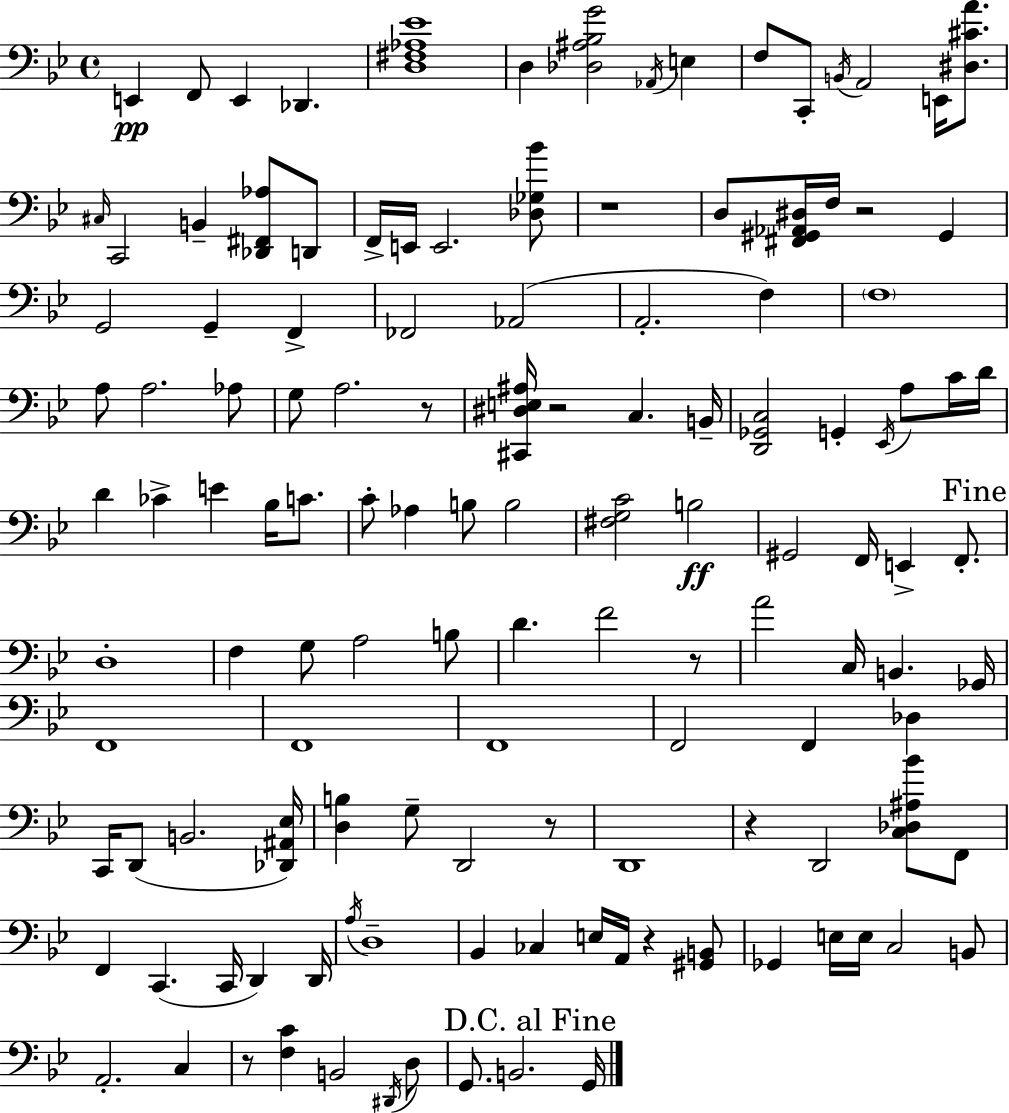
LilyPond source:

{
  \clef bass
  \time 4/4
  \defaultTimeSignature
  \key g \minor
  e,4\pp f,8 e,4 des,4. | <d fis aes ees'>1 | d4 <des ais bes g'>2 \acciaccatura { aes,16 } e4 | f8 c,8-. \acciaccatura { b,16 } a,2 e,16 <dis cis' a'>8. | \break \grace { cis16 } c,2 b,4-- <des, fis, aes>8 d,8 | f,16-> e,16 e,2. <des ges bes'>8 | r1 | d8 <fis, gis, aes, dis>16 f16 r2 gis,4 | \break g,2 g,4-- f,4-> | fes,2 aes,2( | a,2.-. f4) | \parenthesize f1 | \break a8 a2. aes8 | g8 a2. r8 | <cis, dis e ais>16 r2 c4. b,16-- | <d, ges, c>2 g,4-. \acciaccatura { ees,16 } a8 c'16 d'16 | \break d'4 ces'4-> e'4 bes16 c'8. | c'8-. aes4 b8 b2 | <fis g c'>2 b2\ff | gis,2 f,16 e,4-> f,8.-. | \break \once \override Score.RehearsalMark.break-visibility = #begin-of-line-invisible \once \override Score.RehearsalMark.self-alignment-X = #RIGHT \mark "Fine" d1-. | f4 g8 a2 b8 | d'4. f'2 r8 | a'2 c16 b,4. ges,16 | \break f,1 | f,1 | f,1 | f,2 f,4 des4 | \break c,16 d,8( b,2. <des, ais, ees>16) | <d b>4 g8-- d,2 r8 | d,1 | r4 d,2 <c des ais bes'>8 f,8 | \break f,4 c,4.( c,16 d,4) d,16 | \acciaccatura { a16 } d1-- | bes,4 ces4 e16 a,16 r4 <gis, b,>8 | ges,4 e16 e16 c2 b,8 | \break a,2.-. c4 | r8 <f c'>4 b,2 \acciaccatura { dis,16 } d8 | g,8. b,2. g,16 | \once \override Score.RehearsalMark.break-visibility = #begin-of-line-invisible \once \override Score.RehearsalMark.self-alignment-X = #RIGHT \mark "D.C. al Fine" \bar "|."
}